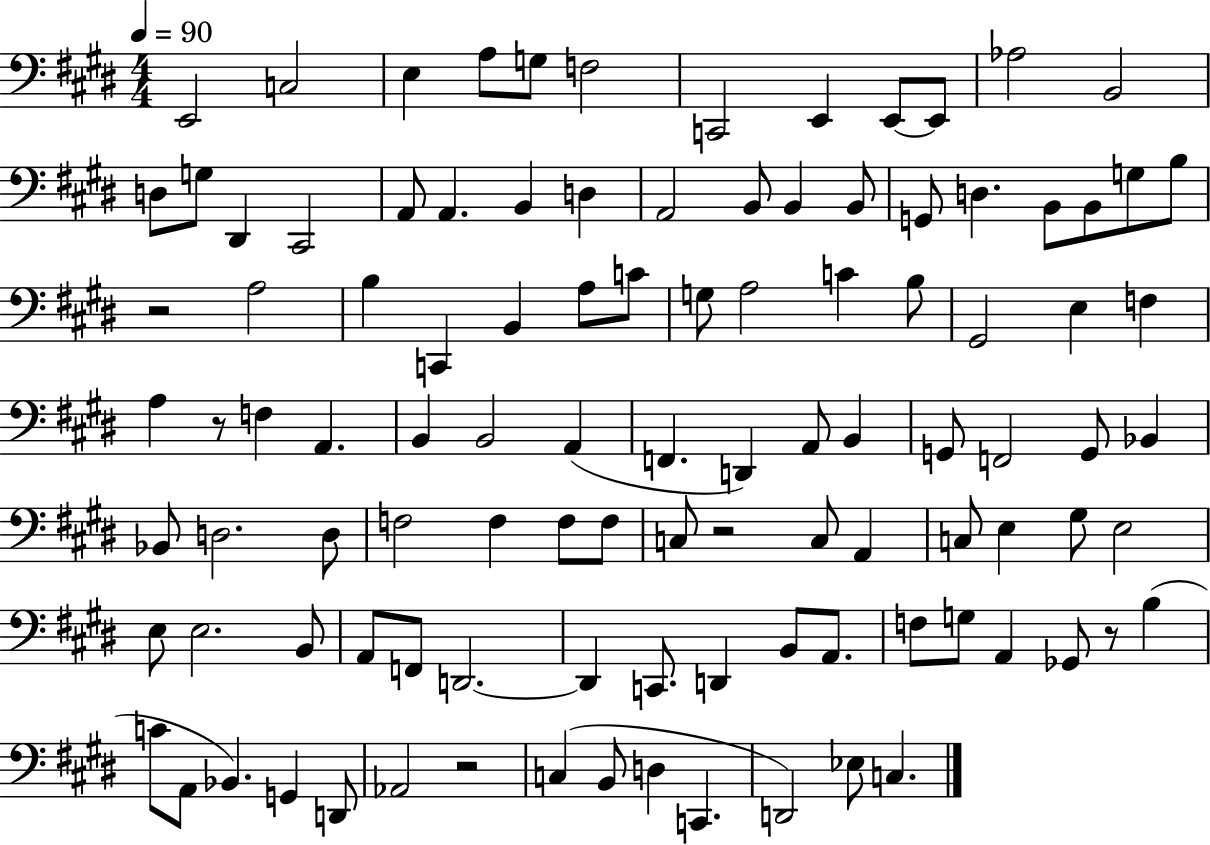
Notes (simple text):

E2/h C3/h E3/q A3/e G3/e F3/h C2/h E2/q E2/e E2/e Ab3/h B2/h D3/e G3/e D#2/q C#2/h A2/e A2/q. B2/q D3/q A2/h B2/e B2/q B2/e G2/e D3/q. B2/e B2/e G3/e B3/e R/h A3/h B3/q C2/q B2/q A3/e C4/e G3/e A3/h C4/q B3/e G#2/h E3/q F3/q A3/q R/e F3/q A2/q. B2/q B2/h A2/q F2/q. D2/q A2/e B2/q G2/e F2/h G2/e Bb2/q Bb2/e D3/h. D3/e F3/h F3/q F3/e F3/e C3/e R/h C3/e A2/q C3/e E3/q G#3/e E3/h E3/e E3/h. B2/e A2/e F2/e D2/h. D2/q C2/e. D2/q B2/e A2/e. F3/e G3/e A2/q Gb2/e R/e B3/q C4/e A2/e Bb2/q. G2/q D2/e Ab2/h R/h C3/q B2/e D3/q C2/q. D2/h Eb3/e C3/q.